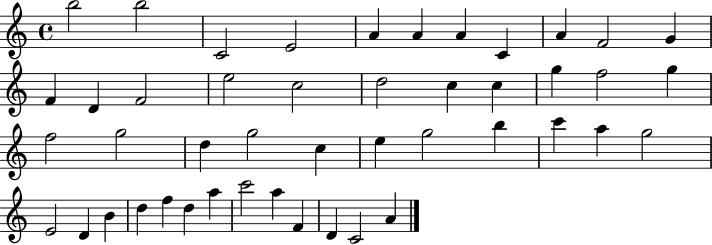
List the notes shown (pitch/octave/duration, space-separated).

B5/h B5/h C4/h E4/h A4/q A4/q A4/q C4/q A4/q F4/h G4/q F4/q D4/q F4/h E5/h C5/h D5/h C5/q C5/q G5/q F5/h G5/q F5/h G5/h D5/q G5/h C5/q E5/q G5/h B5/q C6/q A5/q G5/h E4/h D4/q B4/q D5/q F5/q D5/q A5/q C6/h A5/q F4/q D4/q C4/h A4/q